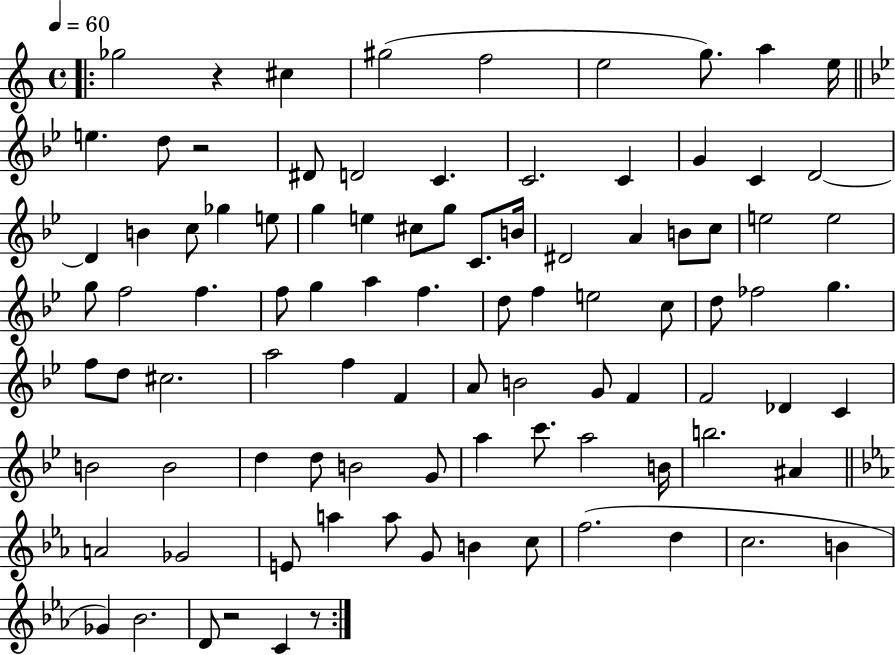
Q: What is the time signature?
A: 4/4